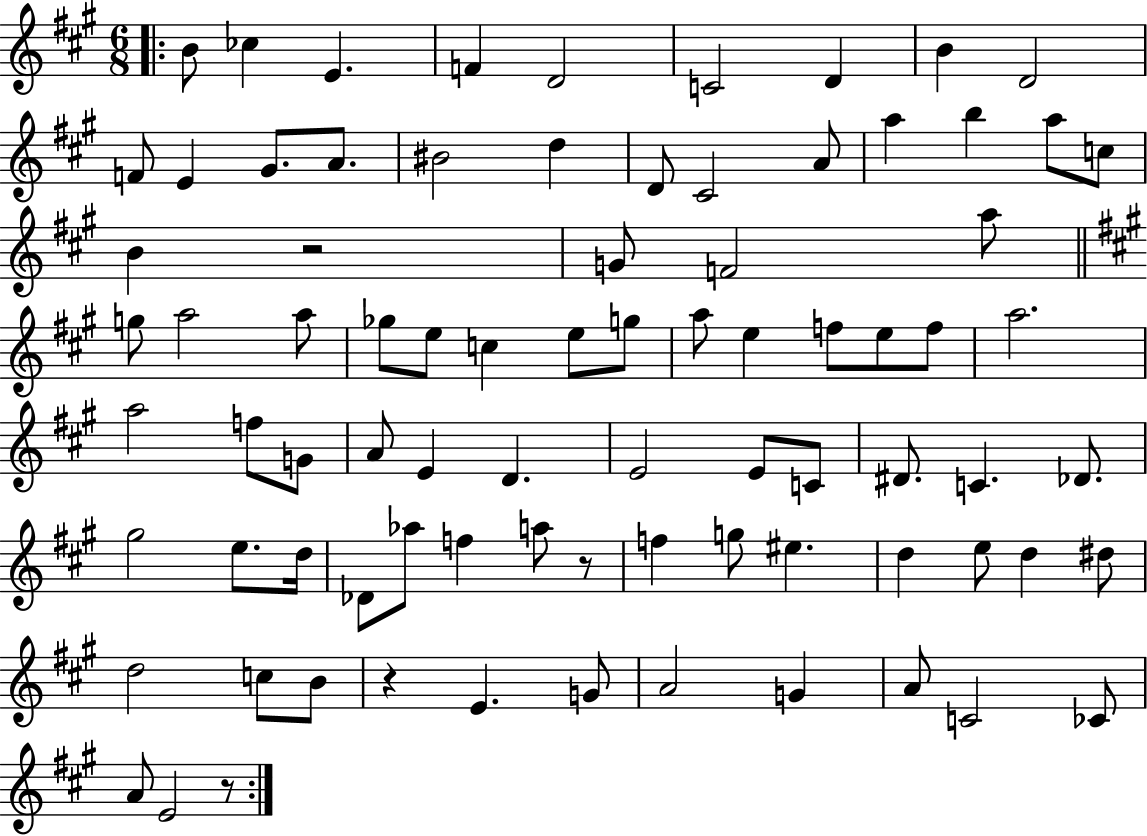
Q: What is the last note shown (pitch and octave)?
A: E4